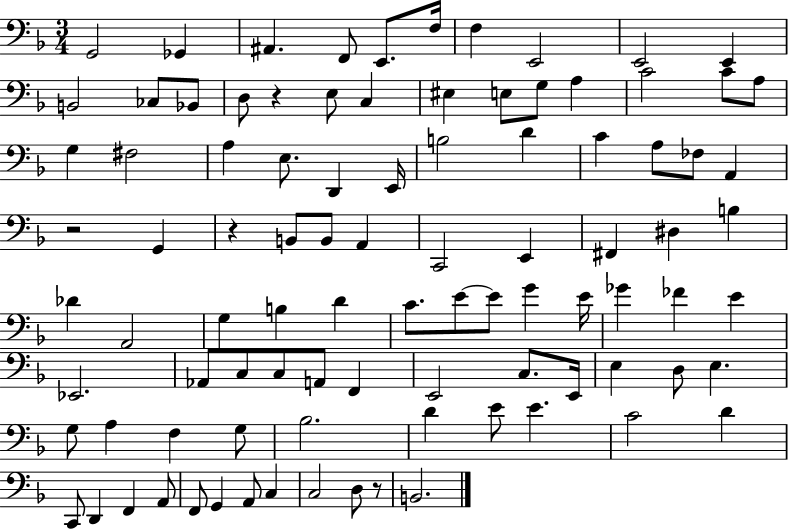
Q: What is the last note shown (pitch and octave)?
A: B2